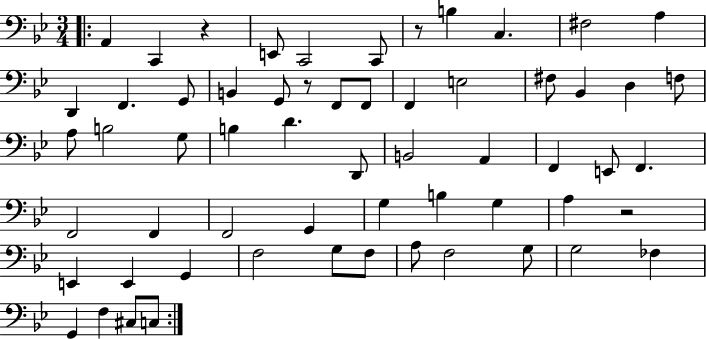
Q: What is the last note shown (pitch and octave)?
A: C3